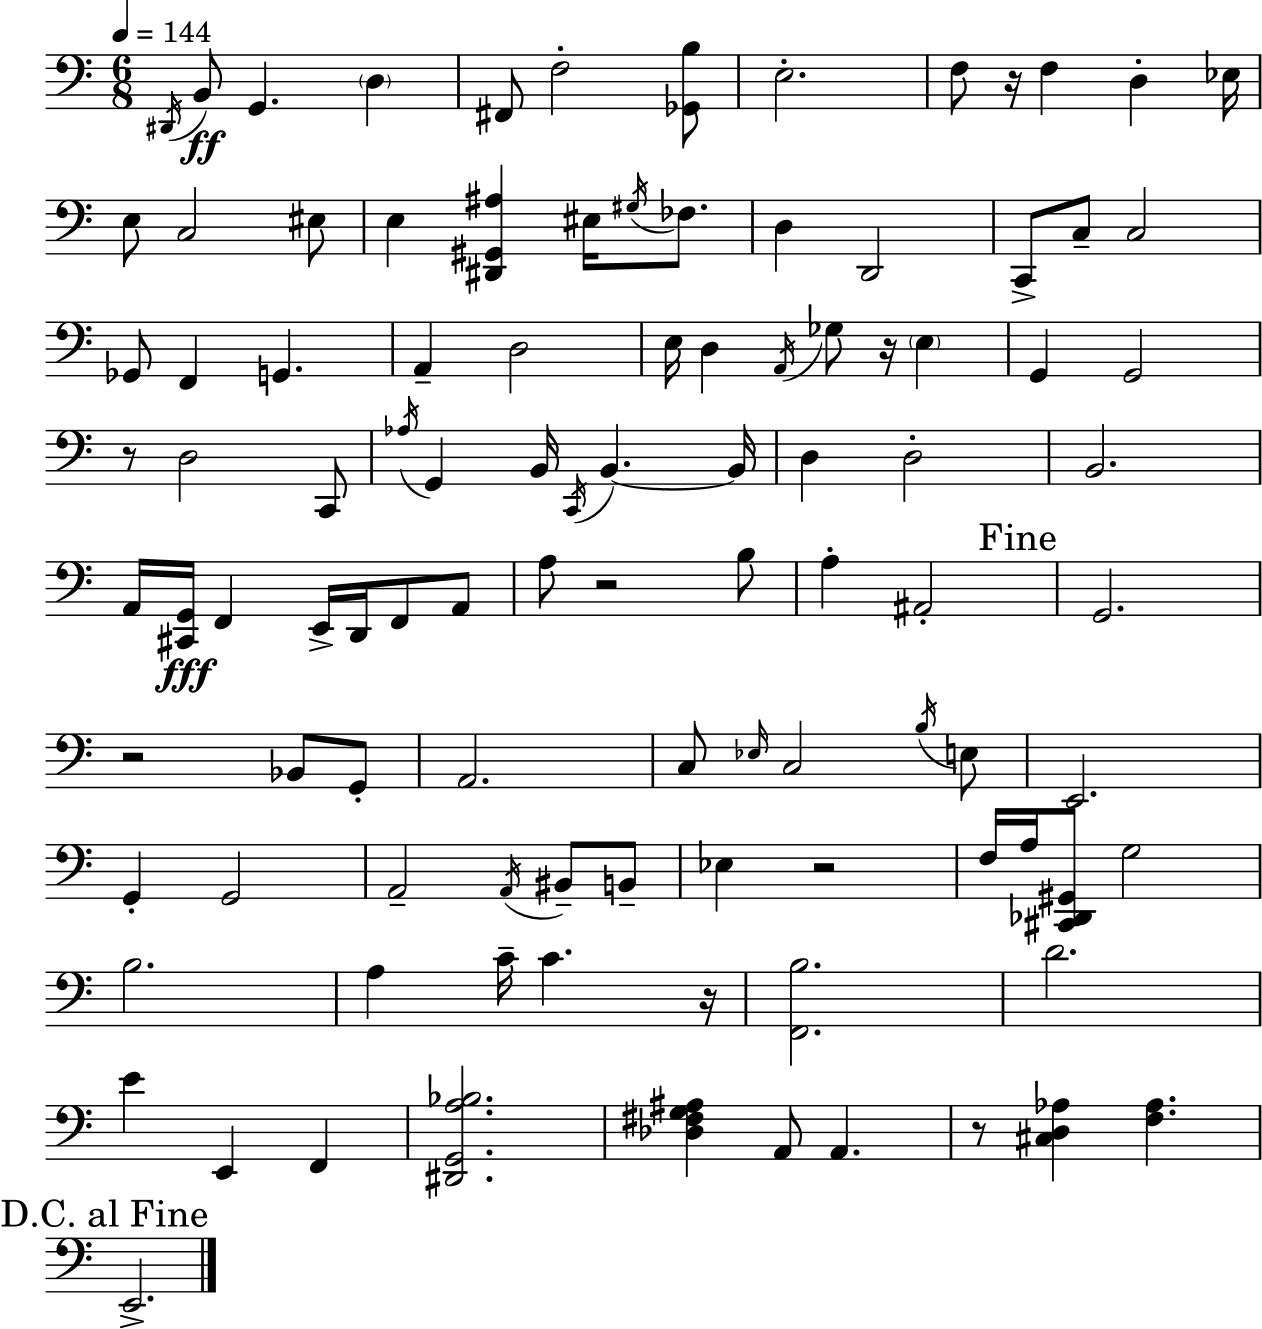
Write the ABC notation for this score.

X:1
T:
M:6/8
L:1/8
Q:1/4=144
K:Am clef=bass
{/^D,,/2} !ff!B,, G,,3 =D,2 | ^F,, .=F,4 [_G,,B,] | .E,6 | F, z/2 F,2 .D,2 _E,/2 |
E, C,4 ^E, | E,2 [^D,,^G,,^A,]2 ^E,/2 {/^G,/2} _F,3/2 | D,2 D,,4 | !accent!C,, !tenuto!C, C,4 |
_G,, F,,2 =G,,3 | !tenuto!A,,2 D,4 | E,/2 D,2 {/A,,/2} _G, z/2 E,2 | G,,2 G,,4 |
z D,4 C,, | {/_A,/2} G,,2 B,,/2 {/C,,/2} B,,3- B,,/2 | D,2 .D,4 | B,,6 |
A,,/2 !fff![^C,,G,,]/2 F,,2 !accent!E,,/2 D,,/2 F,, A,, | A, z4 B, | .A,2 .^A,,4 "^Fine"| G,,6 |
z4 _B,, .G,, | A,,6 | C, {_E,/2} C,4 {/B,/2} =E, | E,,6 |
.G,,2 G,,4 | !tenuto!A,,4 {/A,,/2} !tenuto!^B,, !tenuto!=B,, | _E,2 z4 | F,/2 A,/2 [^C,,_D,,^G,,] =G,4 |
B,6 | A,2 !tenuto!C/2 C3 z/2 | [F,,B,]6 | D6 |
E2 E,,2 F,,2 | [^D,,G,,A,_B,]6 | [_D,^F,G,^A,]2 =A,, =A,,3 | z [^C,D,_A,]2 [F,_A,]3 |
!accent!E,,6 "^D.C. al Fine"|]